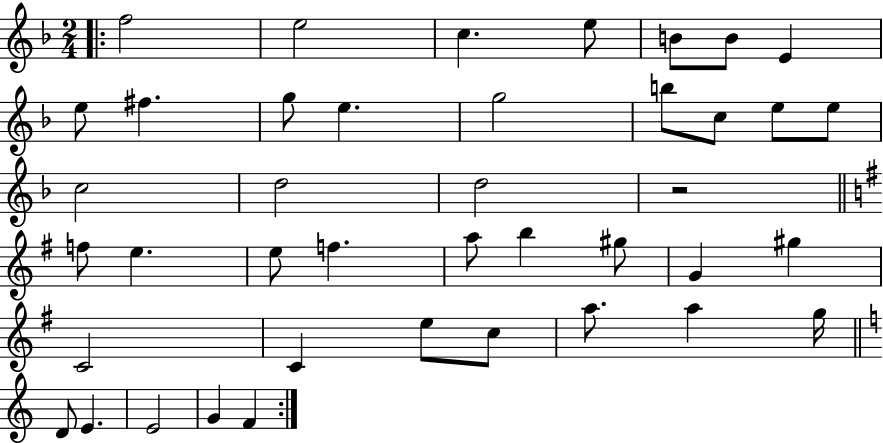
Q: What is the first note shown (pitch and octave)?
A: F5